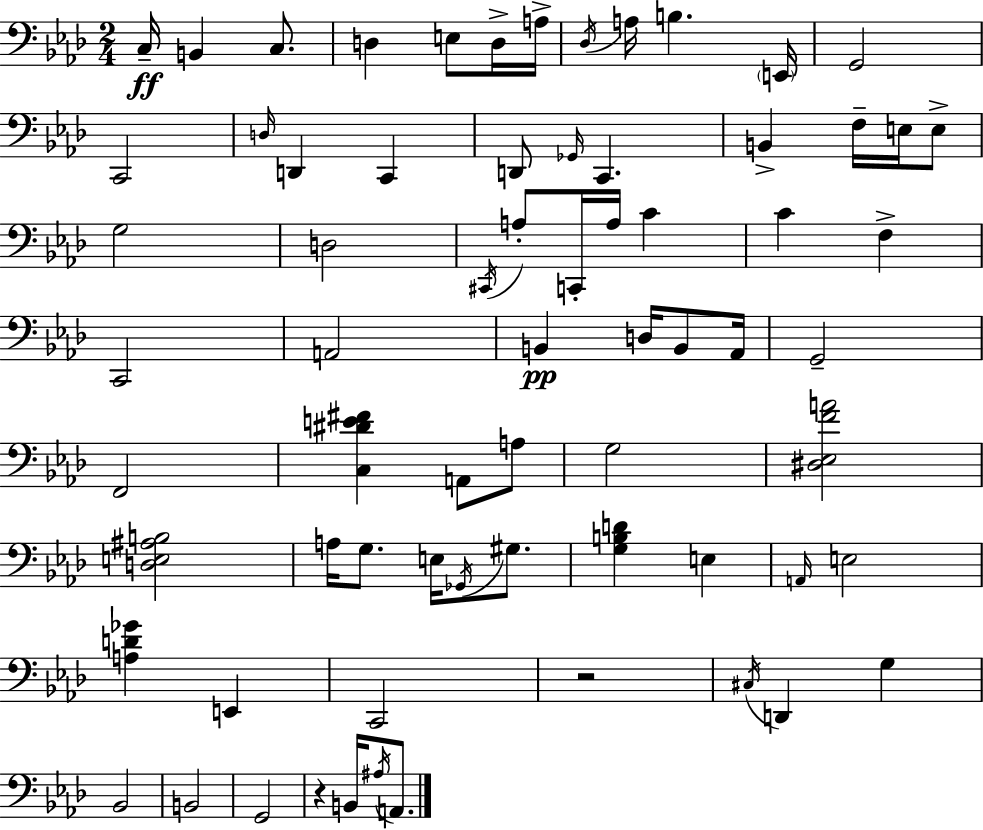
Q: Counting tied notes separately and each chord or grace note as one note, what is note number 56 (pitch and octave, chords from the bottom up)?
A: [A3,D4,Gb4]